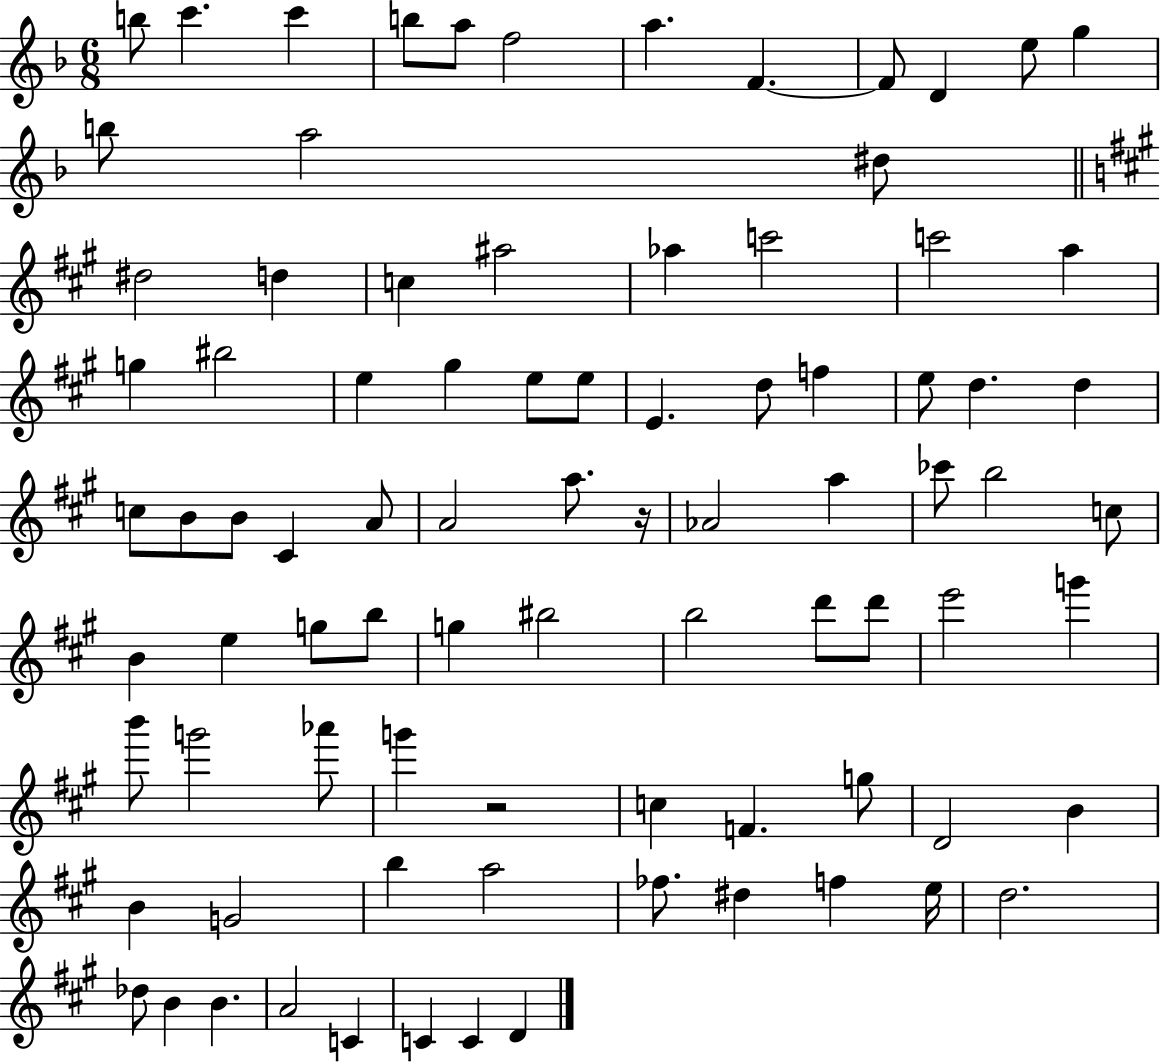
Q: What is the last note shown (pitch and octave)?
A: D4